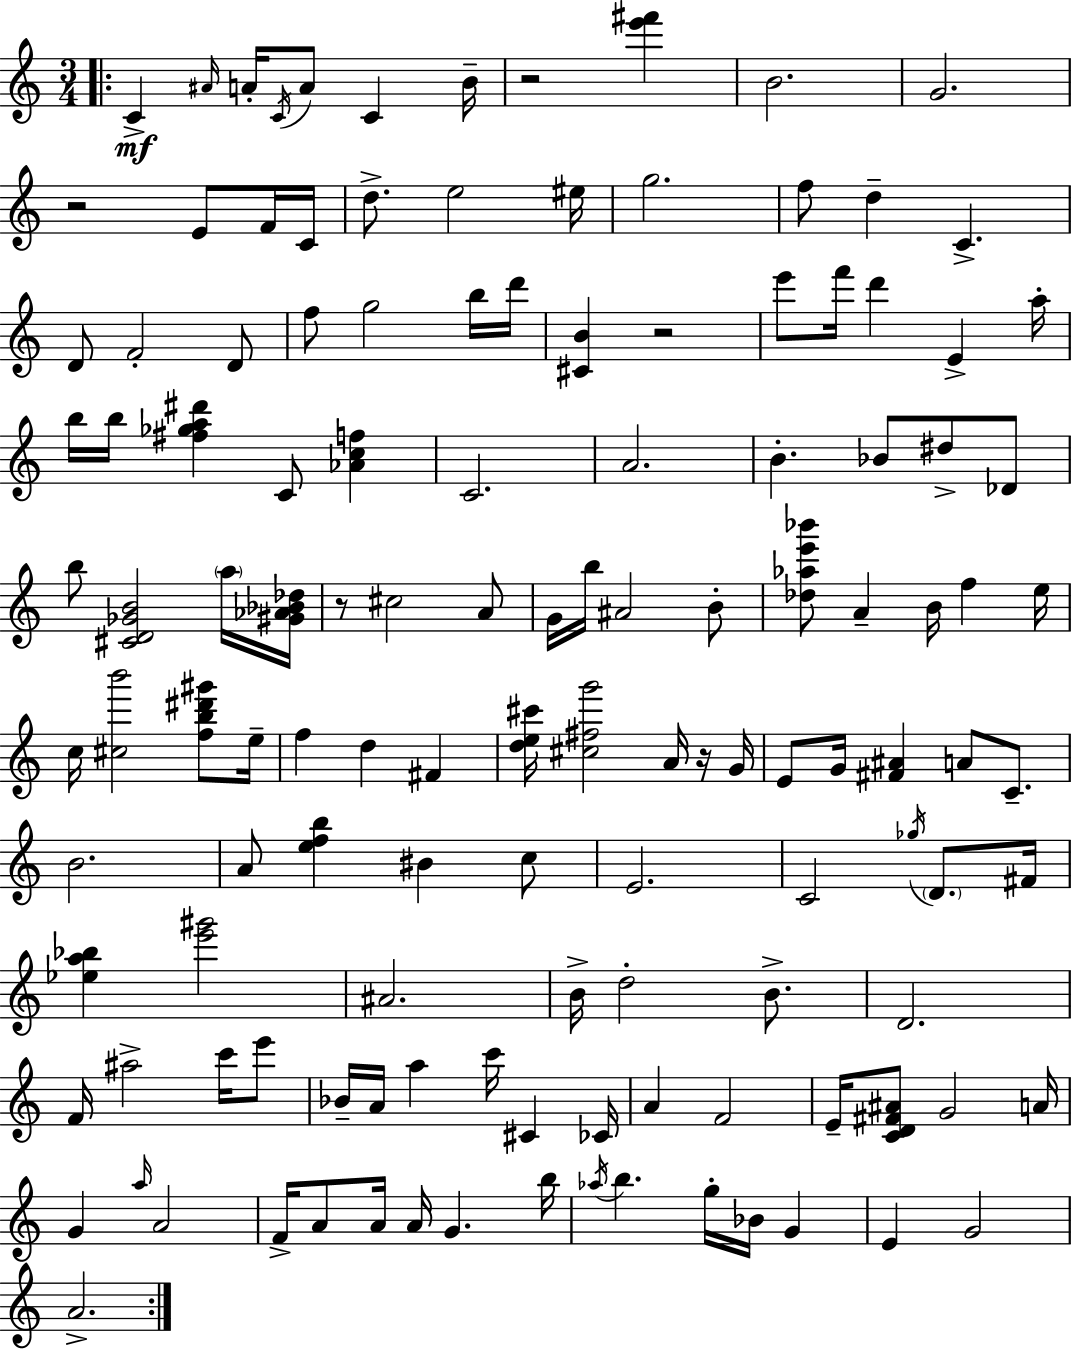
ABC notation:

X:1
T:
M:3/4
L:1/8
K:C
|: !mf!!accent!C2 {^A/2} .=A/2 {/C/2} =A C2 !tenuto!B/2 | z4 [e'^f']2 | B6 | G6 |
z4 E F/2 C/2 | !accent!d3/2 e4 ^e/2 | g6 | f !tenuto!d2 !accent!C3 |
D .F4 D | f g4 b/2 d'/2 | [^CB]2 z4 | e' f'/2 d'2 !accent!E2 .a/2 |
b/2 b/2 [^f_ga^d']2 C [_Ac=f]2 | C6 | A6 | .B3 _B !accent!^d _D |
b [^CD_GB]4 a/2 [^G_A_B_d]/2 | z ^c4 A | G/2 b/2 ^A4 .B | [_d_ae'_b'] !tenuto!=A2 =B/2 f2 e/2 |
c/2 [^cb']4 [fb^d'^g'] !tenuto!e/2 | f2 d2 ^F2 | [de^c']/2 [^c^fg']4 A/2 z/2 G/2 | E G/2 [^F^A]2 =A !tenuto!C3/2 |
B6 | A [efb]2 ^B2 c | E6 | C4 {/_g/2} D3/2 ^F/2 |
[_ea_b]2 [=e'^g']4 | ^A6 | !accent!B/2 .d4 !accent!B3/2 | D6 |
F/2 !accent!^a4 c'/2 e' | !tenuto!_B/2 A/2 a2 c'/2 ^C2 _C/2 | A2 F4 | !tenuto!E/2 [CD^F^A] G4 =A/2 |
G2 {a/2} A4 | !accent!F/2 A A/2 A/2 G3 b/2 | {/_a/2} b3 .g/2 _B/2 G2 | E2 G4 |
!accent!A6 :|